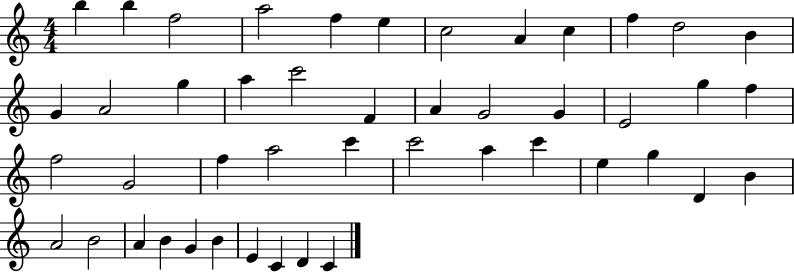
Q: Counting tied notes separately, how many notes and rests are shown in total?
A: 46